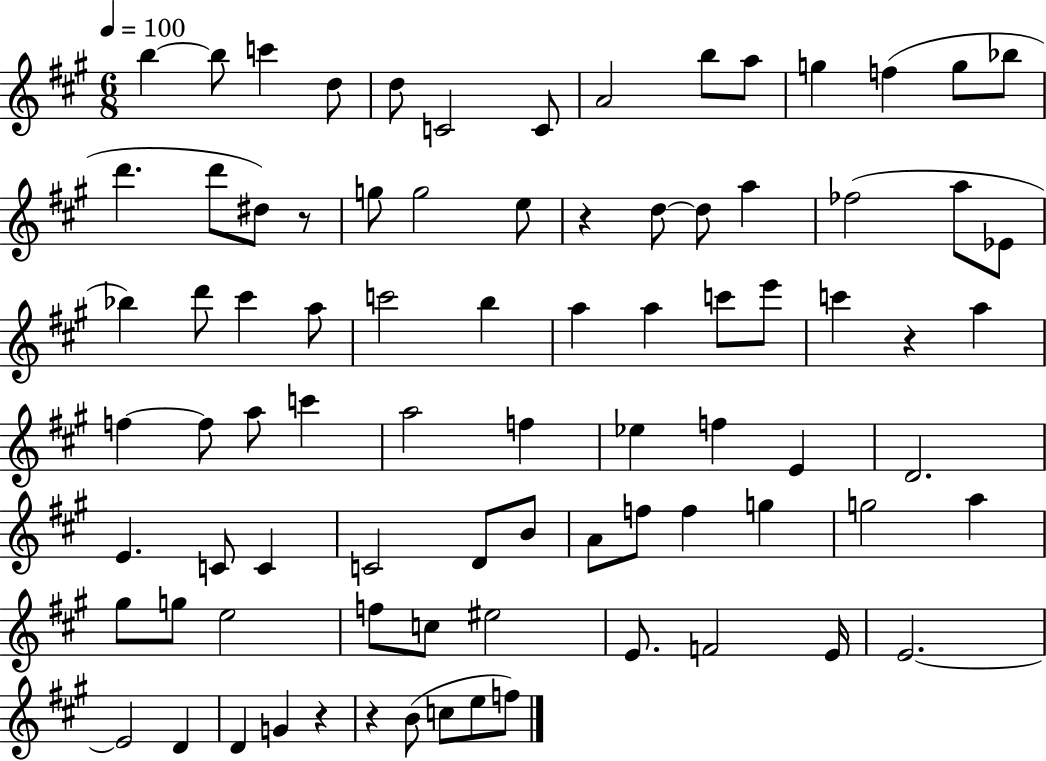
B5/q B5/e C6/q D5/e D5/e C4/h C4/e A4/h B5/e A5/e G5/q F5/q G5/e Bb5/e D6/q. D6/e D#5/e R/e G5/e G5/h E5/e R/q D5/e D5/e A5/q Fb5/h A5/e Eb4/e Bb5/q D6/e C#6/q A5/e C6/h B5/q A5/q A5/q C6/e E6/e C6/q R/q A5/q F5/q F5/e A5/e C6/q A5/h F5/q Eb5/q F5/q E4/q D4/h. E4/q. C4/e C4/q C4/h D4/e B4/e A4/e F5/e F5/q G5/q G5/h A5/q G#5/e G5/e E5/h F5/e C5/e E#5/h E4/e. F4/h E4/s E4/h. E4/h D4/q D4/q G4/q R/q R/q B4/e C5/e E5/e F5/e